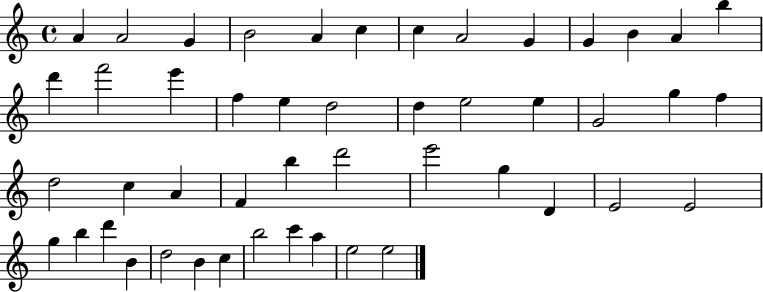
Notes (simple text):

A4/q A4/h G4/q B4/h A4/q C5/q C5/q A4/h G4/q G4/q B4/q A4/q B5/q D6/q F6/h E6/q F5/q E5/q D5/h D5/q E5/h E5/q G4/h G5/q F5/q D5/h C5/q A4/q F4/q B5/q D6/h E6/h G5/q D4/q E4/h E4/h G5/q B5/q D6/q B4/q D5/h B4/q C5/q B5/h C6/q A5/q E5/h E5/h